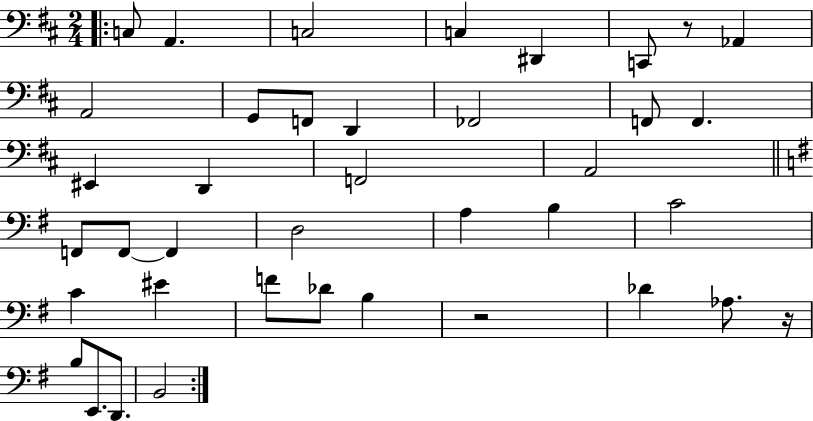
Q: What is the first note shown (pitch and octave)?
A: C3